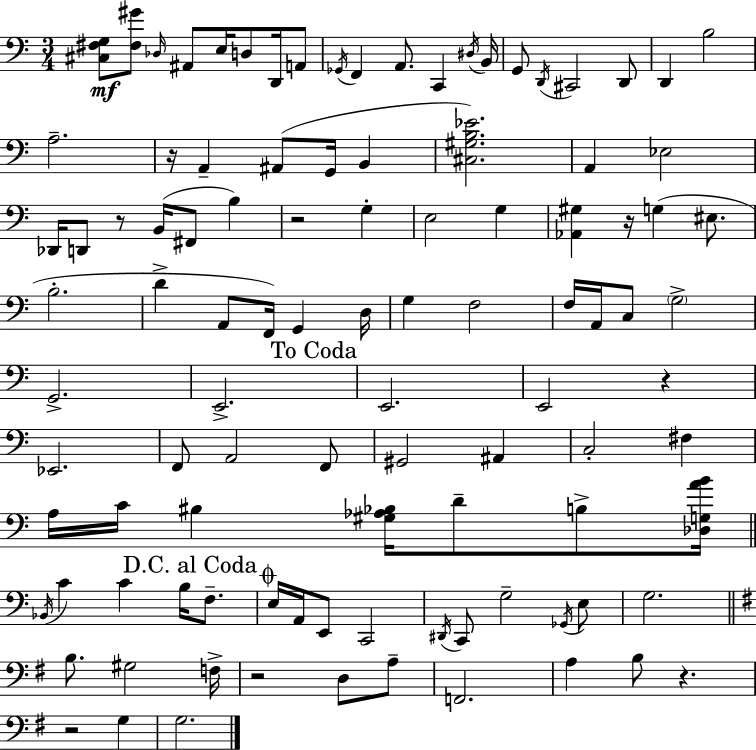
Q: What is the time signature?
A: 3/4